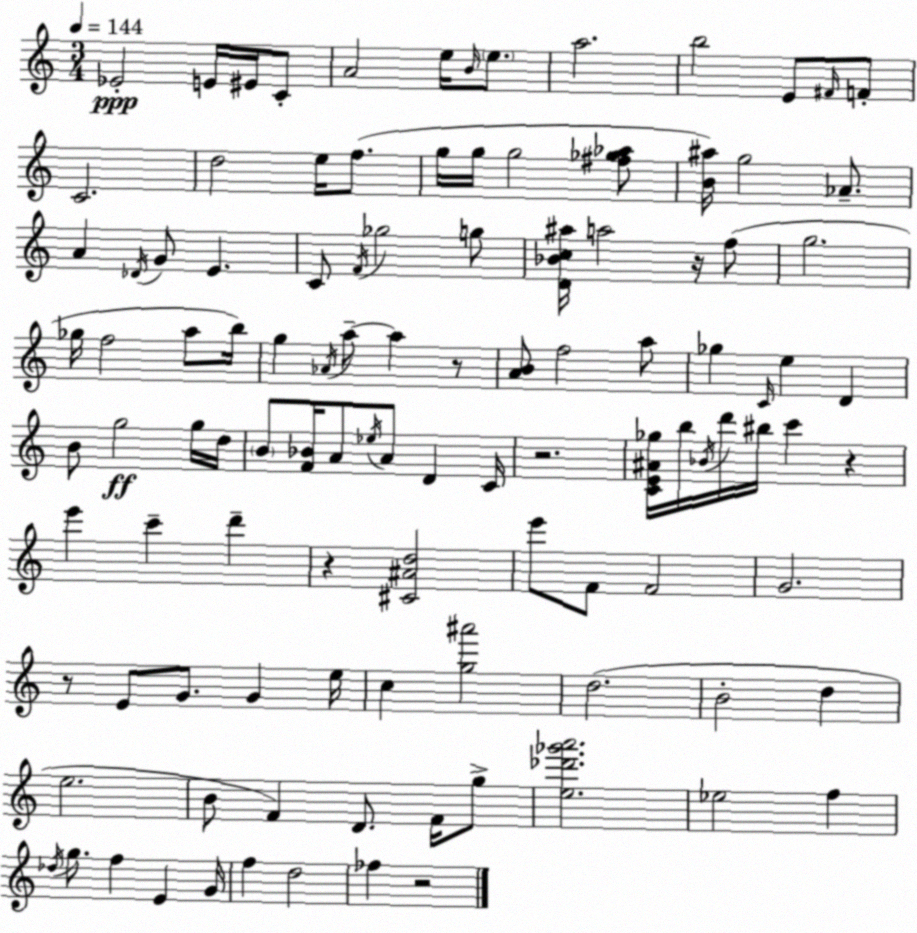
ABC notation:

X:1
T:
M:3/4
L:1/8
Q:1/4=144
K:C
!ppp!._E4 =E/2 ^E/2 .C | A4 e/2 {B/2} e3/2 | a6 | b4 E {^F/2} .=F |
C6 | d4 e/2 (f3/2 | g/2 g/2 g4 [^f_g_a] | [B^a]/2) g4 !tenuto!_A3/2 |
A2 {/_D/2} G E3 | C {/F/2} _g4 =g | [D_Bc^a]/2 =a4 z/2 (f | g6 |
_g/2 f4 a b/2) | g2 {/_A/2} !tenuto!=a- =a2 z | [AB] f4 a | _g2 {C/2} e2 D2 |
B !ff!g4 g/2 d/2 | B [F_B]/2 A {/_e/2} A D2 C/2 | z6 | [CE^A_g]/2 b/2 {/_B/2} d'/2 ^b/2 c'2 z2 |
e'2 !tenuto!c'2 !tenuto!d'2 | z2 [^C^Ad]4 | e' F F4 | G6 |
z E G3/2 G2 e/2 | c2 [g^a']4 | (d6 | .B4 d2 |
e6 | B F2) D3/2 F/2 !accent!g | [e_d'_g'a']6 | _e4 f2 |
{/_d/2} g3/2 f2 E2 G/2 | f2 d4 | _f2 z4 |]